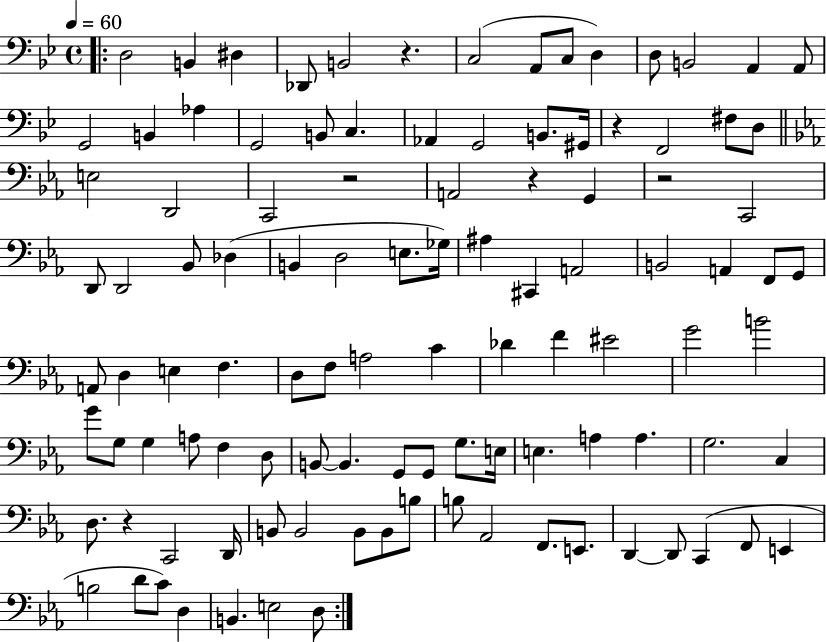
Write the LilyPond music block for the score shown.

{
  \clef bass
  \time 4/4
  \defaultTimeSignature
  \key bes \major
  \tempo 4 = 60
  \repeat volta 2 { \bar ".|:" d2 b,4 dis4 | des,8 b,2 r4. | c2( a,8 c8 d4) | d8 b,2 a,4 a,8 | \break g,2 b,4 aes4 | g,2 b,8 c4. | aes,4 g,2 b,8. gis,16 | r4 f,2 fis8 d8 | \break \bar "||" \break \key ees \major e2 d,2 | c,2 r2 | a,2 r4 g,4 | r2 c,2 | \break d,8 d,2 bes,8 des4( | b,4 d2 e8. ges16) | ais4 cis,4 a,2 | b,2 a,4 f,8 g,8 | \break a,8 d4 e4 f4. | d8 f8 a2 c'4 | des'4 f'4 eis'2 | g'2 b'2 | \break g'8 g8 g4 a8 f4 d8 | b,8~ b,4. g,8 g,8 g8. e16 | e4. a4 a4. | g2. c4 | \break d8. r4 c,2 d,16 | b,8 b,2 b,8 b,8 b8 | b8 aes,2 f,8. e,8. | d,4~ d,8 c,4( f,8 e,4 | \break b2 d'8 c'8) d4 | b,4. e2 d8 | }
}